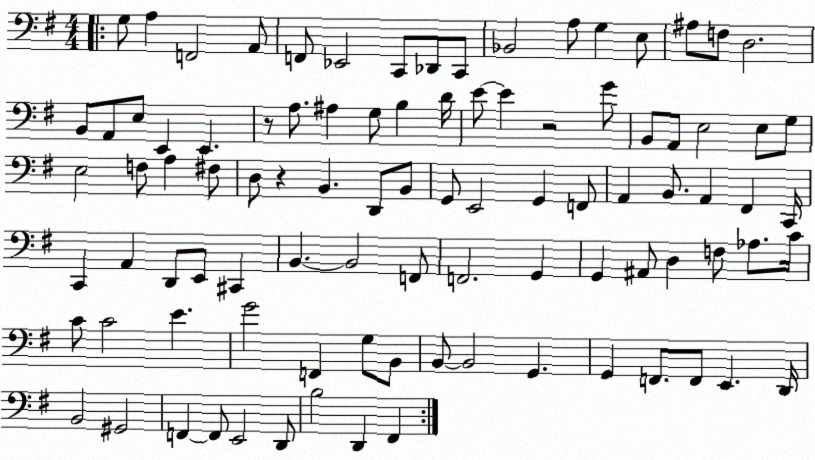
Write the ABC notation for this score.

X:1
T:
M:4/4
L:1/8
K:G clef=bass
|: G, A,2 =F,,4 A,, | =F,, _E,,4 C,, _D,, C,, | _B,,4 A, G,2 E, | ^A, =F, D,6 |
B,, A,, E, E,,2 E,,3 | z A,3/2 ^A,2 G, B,2 D/2 | E- E2 z4 G | B,, A,, E,4 E, G, |
E,4 =F, A,2 ^F, | D, z2 B,,3 D,, B,, | G,, E,,4 G,,2 =F,, | A,,2 B,,3/2 A,,2 F,,2 C,,/2 |
C,,2 A,,2 D,, E,, ^C,,2 | B,,3- B,,4 =F,, | =F,,6 G,,2 | G,,2 ^A,, D,2 =F, _A,3/2 C/2 |
C C4 E3 | G4 =F,,2 G, B,, | B,,- B,,4 G,,3 | G,,2 =F,,3/2 =F,, E,,3 D,,/2 |
B,,4 ^G,,4 | =F,,2- =F,, E,,4 D,, | B,4 D,,2 F,,2 :|